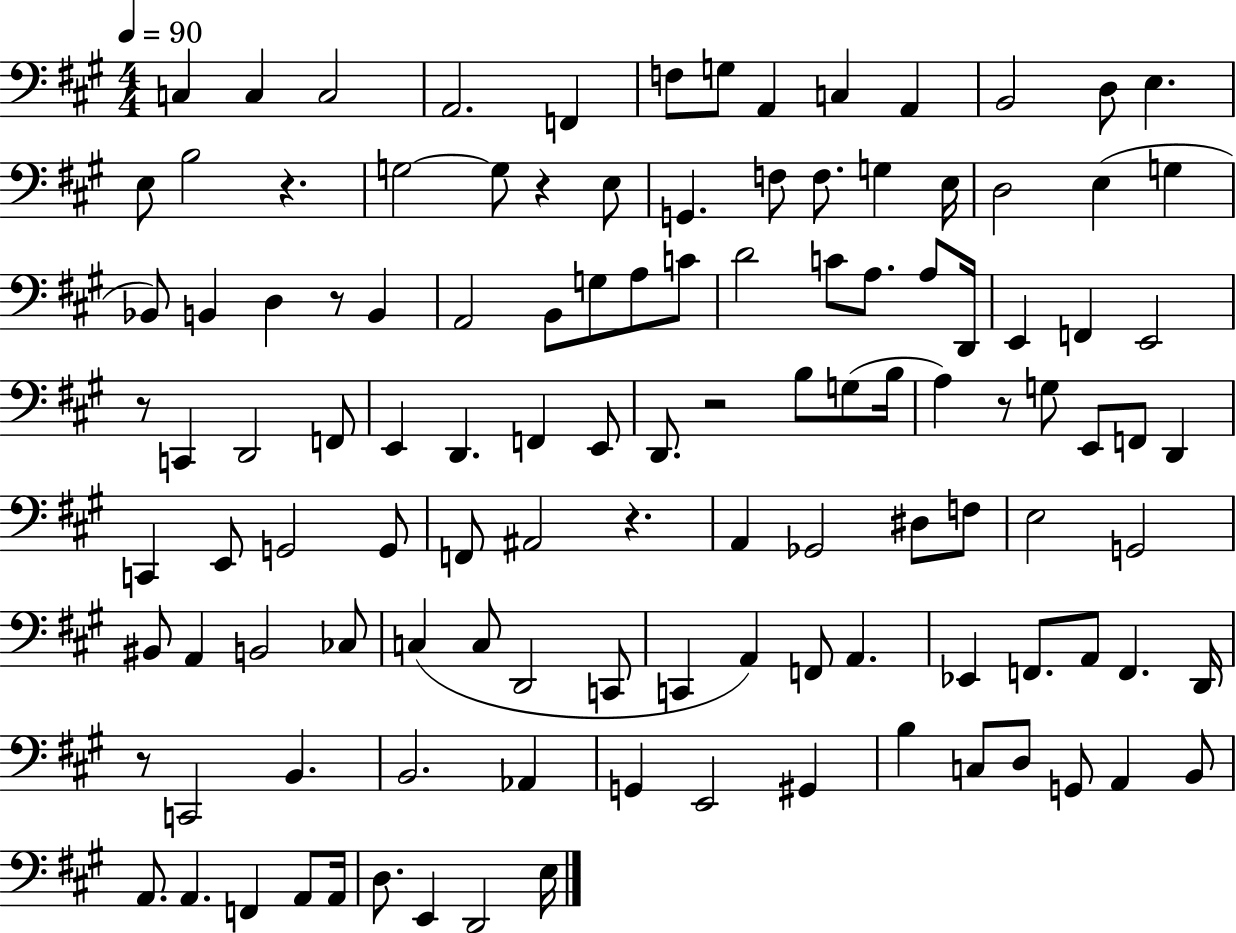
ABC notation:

X:1
T:
M:4/4
L:1/8
Q:1/4=90
K:A clef=bass
=C,2 =C,2 =C,4 | A,,6 =F,,2 | =F, =G, A,,2 =C,2 A,,2 | B,,4 D, E,3 |
E, B,4 z3 | =G,4- =G, z2 E, | =G,,3 =F, =F,3/2 =G,2 E,/2 | D,4 (E,2 =G,2 |
_B,,) =B,,2 D,2 z =B,,2 | A,,4 B,, =G, A, =C | D4 =C A,3/2 A, D,,/2 | E,,2 =F,,2 E,,4 |
z =C,,2 D,,4 =F,, | E,,2 D,,3 =F,,2 E,, | D,,3/2 z4 B, (=G, B,/2 | A,2) z =G, E,, =F,, D,,2 |
=C,,2 E,, =G,,4 =G,, | =F,, ^A,,4 z3 | A,,2 _G,,4 ^D, =F, | E,4 =G,,4 |
^B,, A,,2 =B,,4 _C, | (=C,2 =C, D,,4 =C,, | =C,,2 A,,2) =F,, A,,3 | _E,,2 =F,,3/2 A,, =F,,3 D,,/2 |
z =C,,4 B,,3 | B,,6 _A,,2 | =G,,2 E,,4 ^G,,2 | B,2 =C, D, =G,, A,,2 B,, |
A,,3/2 A,,3 =F,,2 A,, A,,/2 | D,3/2 E,,2 D,,4 E,/2 |]